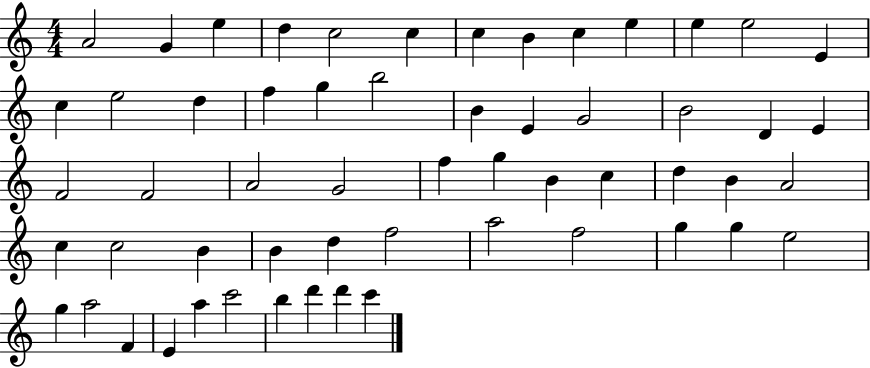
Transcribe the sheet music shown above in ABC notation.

X:1
T:
M:4/4
L:1/8
K:C
A4 G2 e2 | d2 c4 c2 | c2 B2 c2 e2 | e2 e4 E2 |
c2 e4 d2 | f2 g2 b4 | B2 E2 G4 | B4 D2 E2 |
F4 F4 | A4 G4 | f2 g2 B2 c2 | d2 B2 A4 |
c2 c4 B2 | B2 d2 f4 | a4 f4 | g2 g2 e4 |
g2 a4 F2 | E2 a2 c'4 | b2 d'2 d'2 c'2 |]